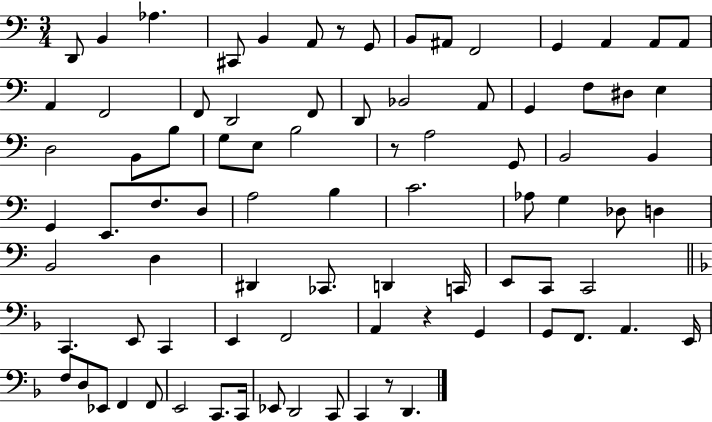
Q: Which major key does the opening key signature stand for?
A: C major